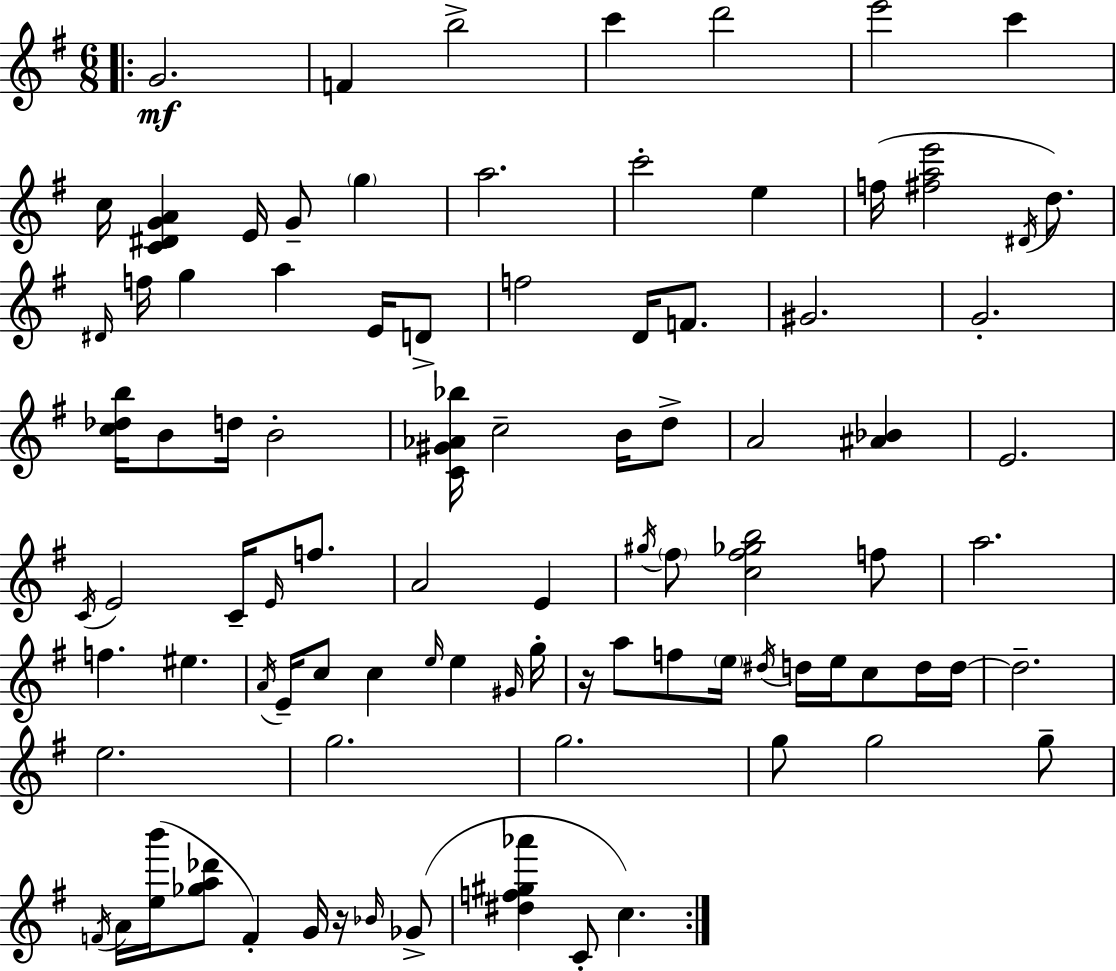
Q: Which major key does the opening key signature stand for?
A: G major